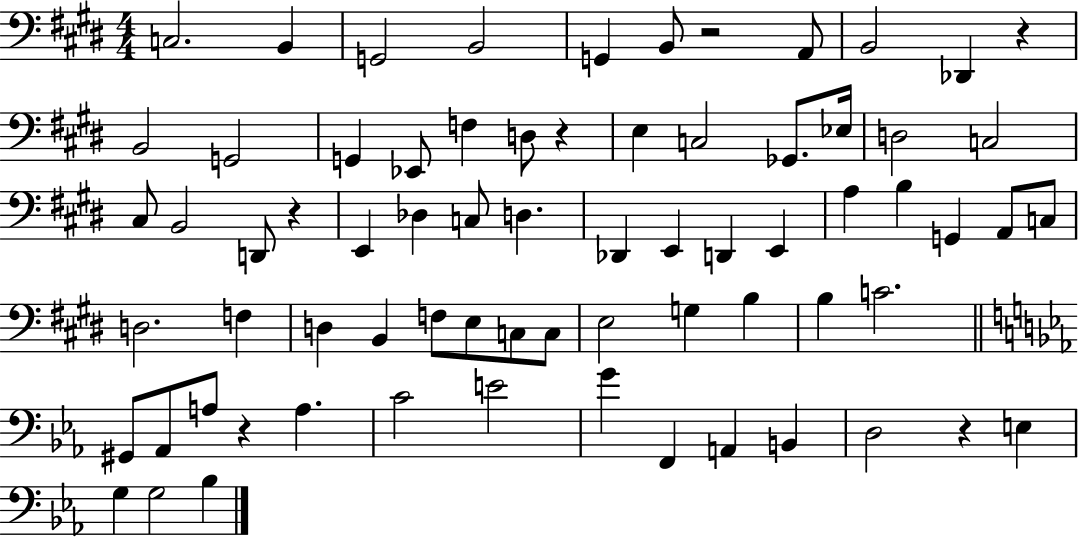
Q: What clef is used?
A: bass